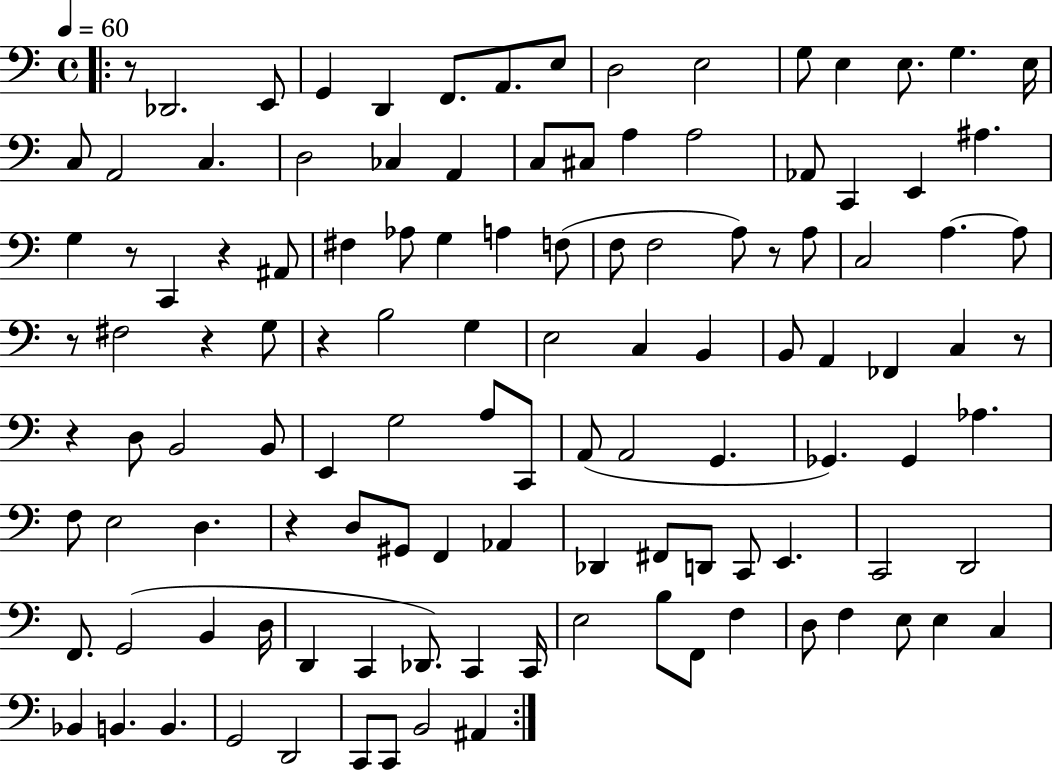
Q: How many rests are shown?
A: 10